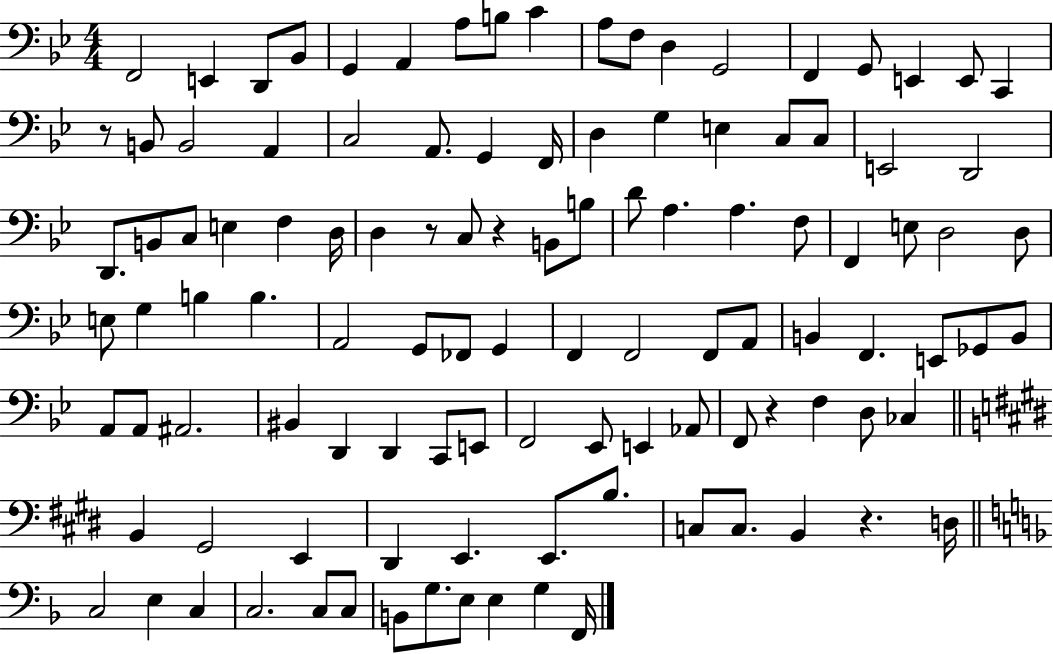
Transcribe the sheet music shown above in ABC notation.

X:1
T:
M:4/4
L:1/8
K:Bb clef=bass
F,,4 =E,,2 D,, B,, | G,,2 A,,2 A, =B, C2 | A, F, D,2 G,,4 | F,,2 G,, =E,,2 =E,, C,,2 |
z =B,, =B,,4 A,,2 | C,4 A,,3/2 G,,2 F,,/2 | D,2 G,2 =E,2 C, C, | =E,,4 D,,4 |
D,,3/2 =B,, C, =E,2 F,2 D,/2 | D,2 z C, z2 =B,, =B, | D A,3 A,3 F, | F,,2 =E, D,4 D, |
=E, G,2 =B,2 =B,3 | A,,4 G,, _F,, G,,2 | F,,2 F,,4 F,, A,, | =B,,2 F,,3 =E,, _G,, =B,, |
A,, A,, ^A,,6 | ^B,,2 D,,2 D,,2 C,, =E,, | F,,4 E,, =E,,2 _A,, | F,, z2 F,2 D, _C,2 ||
K:E clef=bass
B,,2 G,,4 E,,2 | D,,2 E,,3 E,,3/2 B,3/2 | =C, =C,3/2 B,,2 z3 =D,/2 ||
K:Dm clef=bass
C,4 E,2 C,2 | C,6 C, C, | =B,, G,3/2 E, E,2 G,2 F,,/2 |]